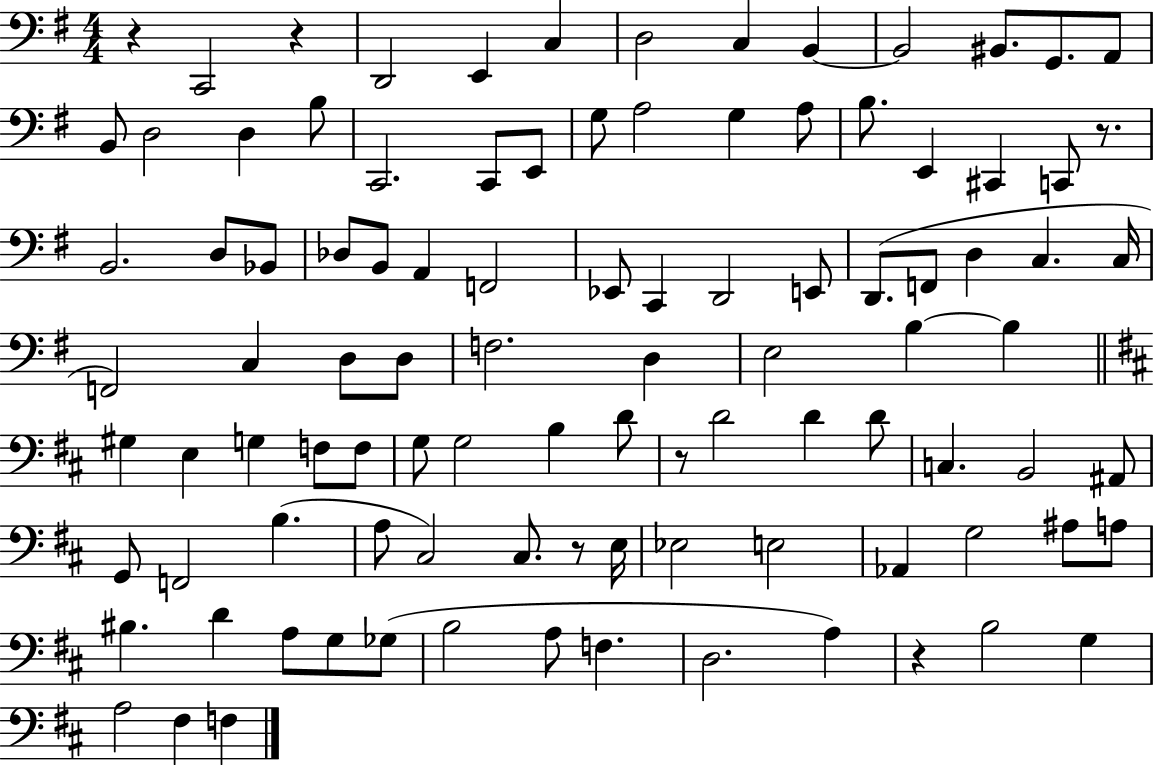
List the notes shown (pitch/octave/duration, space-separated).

R/q C2/h R/q D2/h E2/q C3/q D3/h C3/q B2/q B2/h B#2/e. G2/e. A2/e B2/e D3/h D3/q B3/e C2/h. C2/e E2/e G3/e A3/h G3/q A3/e B3/e. E2/q C#2/q C2/e R/e. B2/h. D3/e Bb2/e Db3/e B2/e A2/q F2/h Eb2/e C2/q D2/h E2/e D2/e. F2/e D3/q C3/q. C3/s F2/h C3/q D3/e D3/e F3/h. D3/q E3/h B3/q B3/q G#3/q E3/q G3/q F3/e F3/e G3/e G3/h B3/q D4/e R/e D4/h D4/q D4/e C3/q. B2/h A#2/e G2/e F2/h B3/q. A3/e C#3/h C#3/e. R/e E3/s Eb3/h E3/h Ab2/q G3/h A#3/e A3/e B#3/q. D4/q A3/e G3/e Gb3/e B3/h A3/e F3/q. D3/h. A3/q R/q B3/h G3/q A3/h F#3/q F3/q